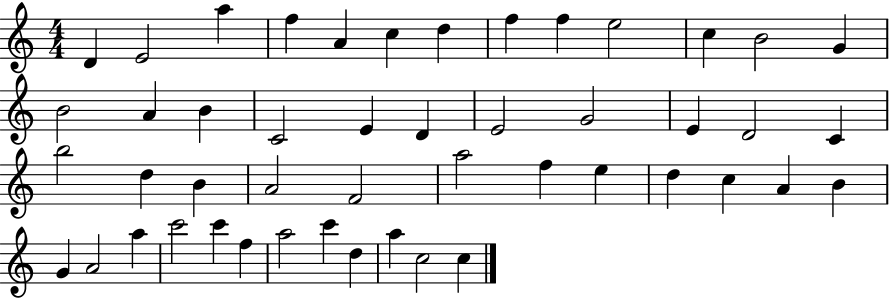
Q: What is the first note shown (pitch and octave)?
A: D4